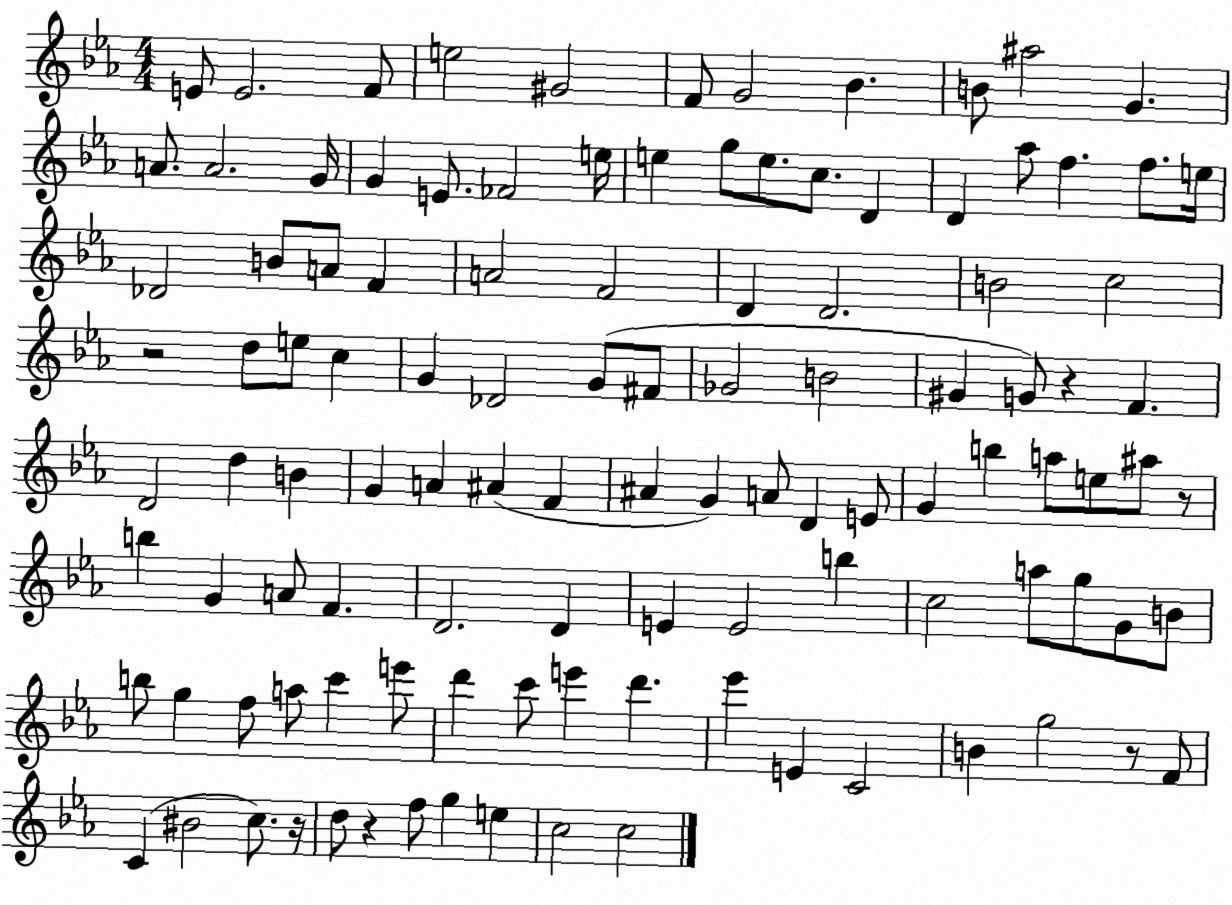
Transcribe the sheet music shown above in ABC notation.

X:1
T:
M:4/4
L:1/8
K:Eb
=E =E6 F | =e4 ^G4 | F G4 B3 | =B ^a4 G3 |
=A3/2 =A6 G/2 | G2 =E3/2 _F4 =e/2 | =e2 g =e3/2 c3/2 D2 | D2 a f3 f3/2 =e/2 |
_D4 =B =A F2 | =A4 F4 | D2 D6 | =B4 c4 |
z4 d =e c2 | G2 _D4 (G ^F | _G4 =B4 | ^G2 =G) z2 F3 |
D4 d2 =B2 | G2 =A2 (^A2 F2 | ^A2 G2) =A D2 =E | G2 =b2 =a =e ^a z |
=b2 G2 =A F3 | D6 D2 | =E2 =E4 =b2 | c4 =a g G =B |
=b g2 f =a c'2 =e' | d'2 c' =e'2 d'3 | e'2 =E2 C4 | =B2 g4 z F |
(C2 ^B4 c3/2) z/2 | d z2 f g2 =e2 | c4 c4 |]